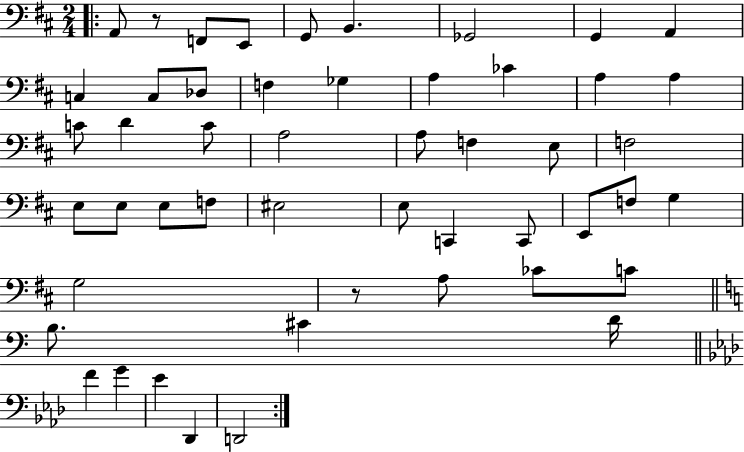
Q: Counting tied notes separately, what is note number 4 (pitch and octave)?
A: G2